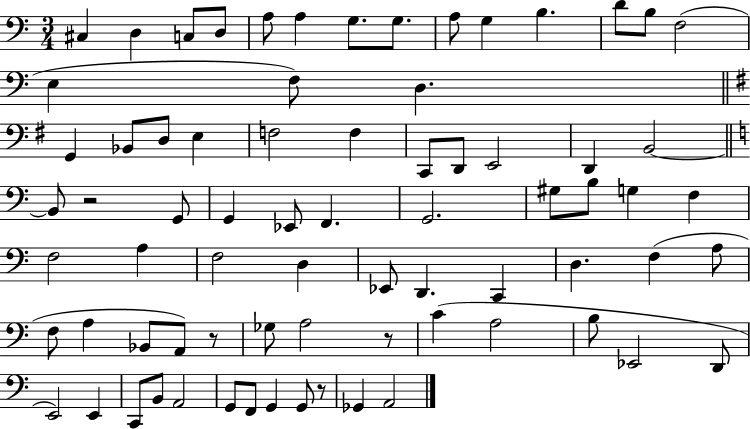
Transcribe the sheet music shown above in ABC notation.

X:1
T:
M:3/4
L:1/8
K:C clef=bass
^C,2 D,2 =C, D, | A, A,2 G,3/2 G,3/2 | A, G,2 B,3 | D B, (F,4 |
E,2 F,) D,3 ||
K:G clef=bass
G,,2 _B,, D, E,2 | =F,4 =F,2 | C,, D,, E,,4 | D,,2 B,,4- ||
K:Am clef=bass
B,, z4 G,, | G,,2 _E,, F,,3 | G,,6 | ^G, B, =G,2 F,2 |
F,4 A,2 | F,4 D,2 | _E,, D,,3 C,,2 | D,3 (F,2 A, |
F, A,2 _B,, A,,) z | _G, A,4 z | (C2 A,4 | B, _E,,4 D,, |
E,,4) E,,2 | C,, B,, A,,4 | G,, F,, G,,2 G,, z | _G,,2 A,,4 |]